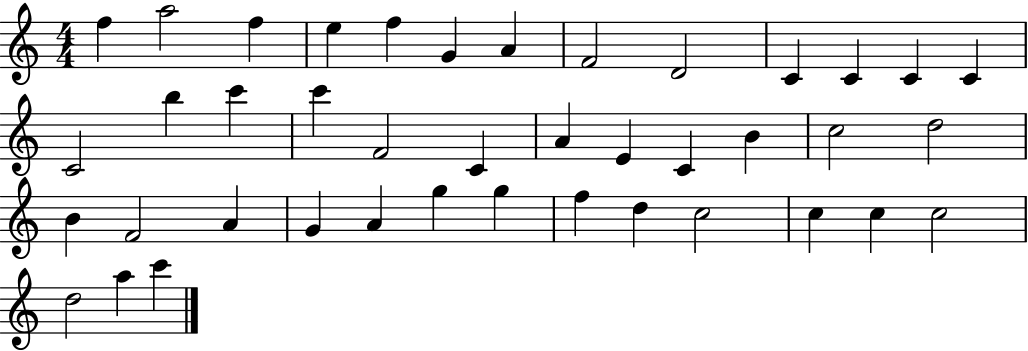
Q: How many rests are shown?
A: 0